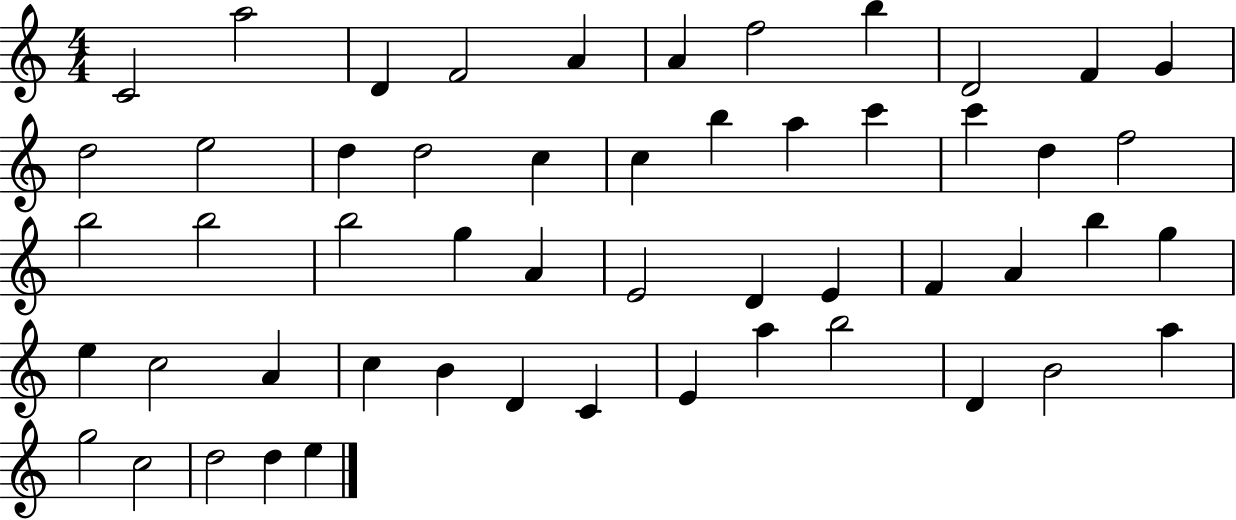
C4/h A5/h D4/q F4/h A4/q A4/q F5/h B5/q D4/h F4/q G4/q D5/h E5/h D5/q D5/h C5/q C5/q B5/q A5/q C6/q C6/q D5/q F5/h B5/h B5/h B5/h G5/q A4/q E4/h D4/q E4/q F4/q A4/q B5/q G5/q E5/q C5/h A4/q C5/q B4/q D4/q C4/q E4/q A5/q B5/h D4/q B4/h A5/q G5/h C5/h D5/h D5/q E5/q